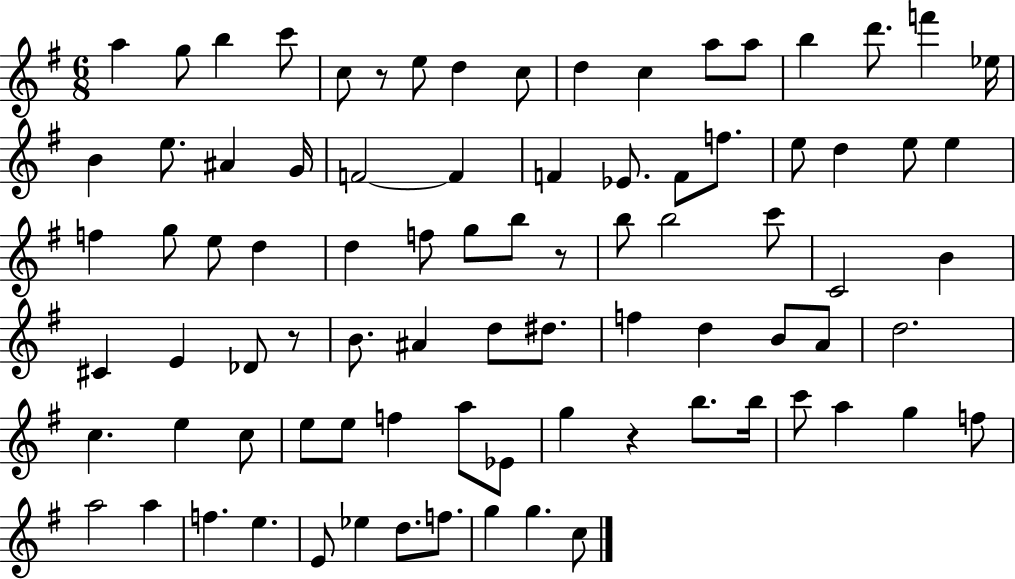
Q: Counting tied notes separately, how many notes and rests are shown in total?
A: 85